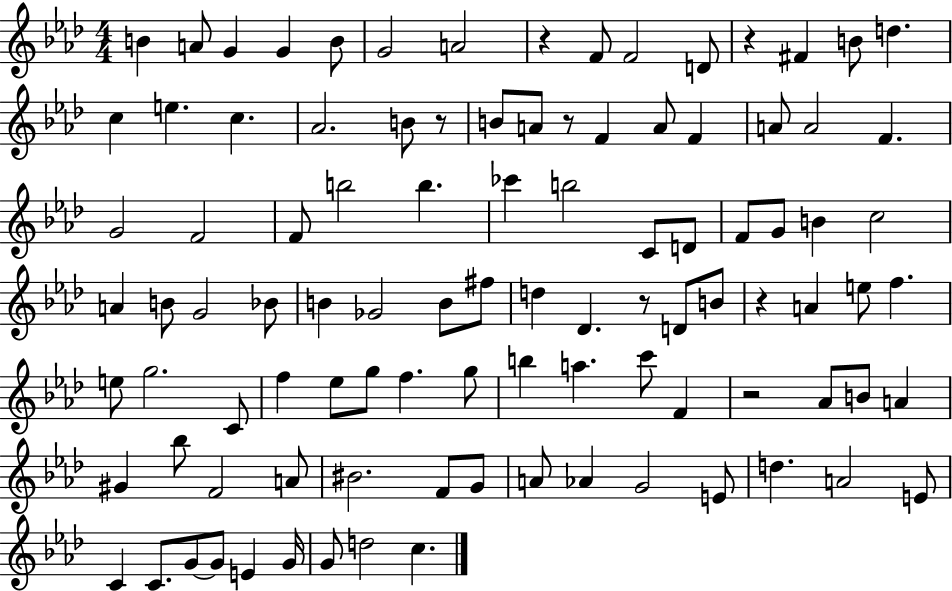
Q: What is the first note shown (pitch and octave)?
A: B4